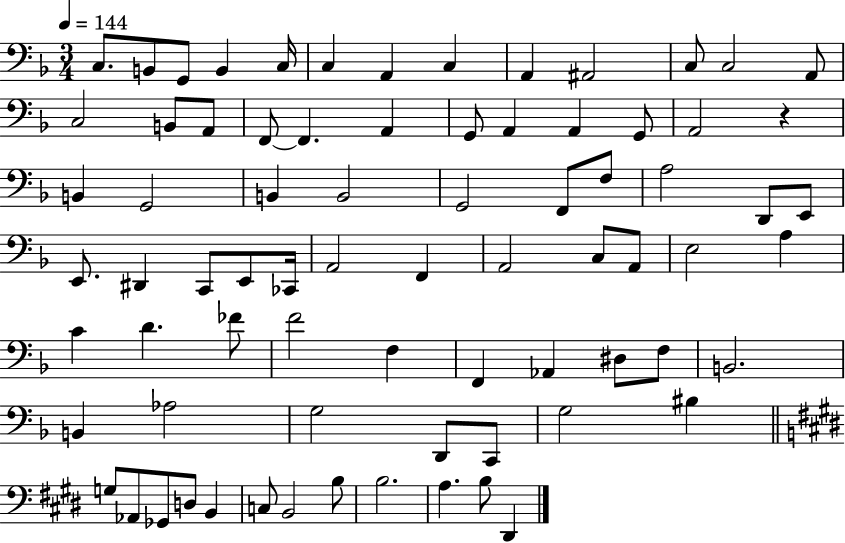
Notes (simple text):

C3/e. B2/e G2/e B2/q C3/s C3/q A2/q C3/q A2/q A#2/h C3/e C3/h A2/e C3/h B2/e A2/e F2/e F2/q. A2/q G2/e A2/q A2/q G2/e A2/h R/q B2/q G2/h B2/q B2/h G2/h F2/e F3/e A3/h D2/e E2/e E2/e. D#2/q C2/e E2/e Cb2/s A2/h F2/q A2/h C3/e A2/e E3/h A3/q C4/q D4/q. Fb4/e F4/h F3/q F2/q Ab2/q D#3/e F3/e B2/h. B2/q Ab3/h G3/h D2/e C2/e G3/h B#3/q G3/e Ab2/e Gb2/e D3/e B2/q C3/e B2/h B3/e B3/h. A3/q. B3/e D#2/q